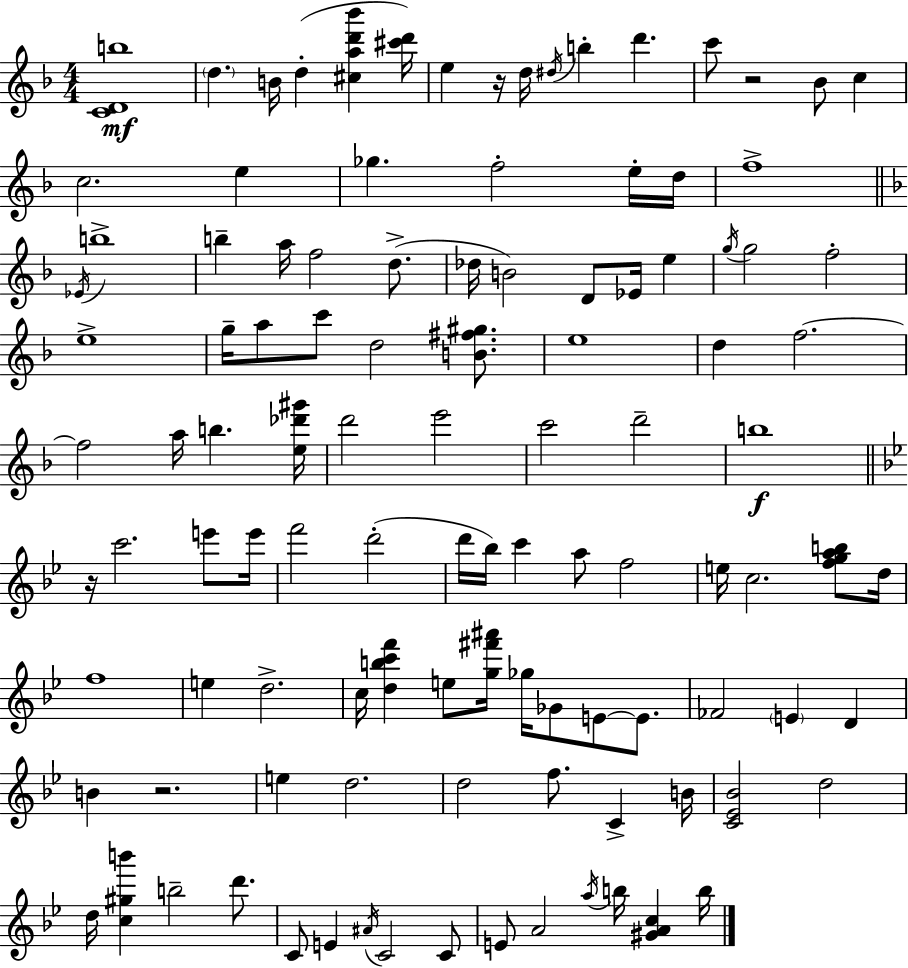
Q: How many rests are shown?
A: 4